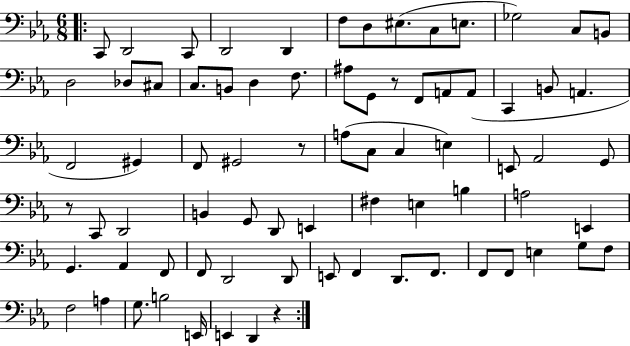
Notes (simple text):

C2/e D2/h C2/e D2/h D2/q F3/e D3/e E#3/e. C3/e E3/e. Gb3/h C3/e B2/e D3/h Db3/e C#3/e C3/e. B2/e D3/q F3/e. A#3/e G2/e R/e F2/e A2/e A2/e C2/q B2/e A2/q. F2/h G#2/q F2/e G#2/h R/e A3/e C3/e C3/q E3/q E2/e Ab2/h G2/e R/e C2/e D2/h B2/q G2/e D2/e E2/q F#3/q E3/q B3/q A3/h E2/q G2/q. Ab2/q F2/e F2/e D2/h D2/e E2/e F2/q D2/e. F2/e. F2/e F2/e E3/q G3/e F3/e F3/h A3/q G3/e. B3/h E2/s E2/q D2/q R/q